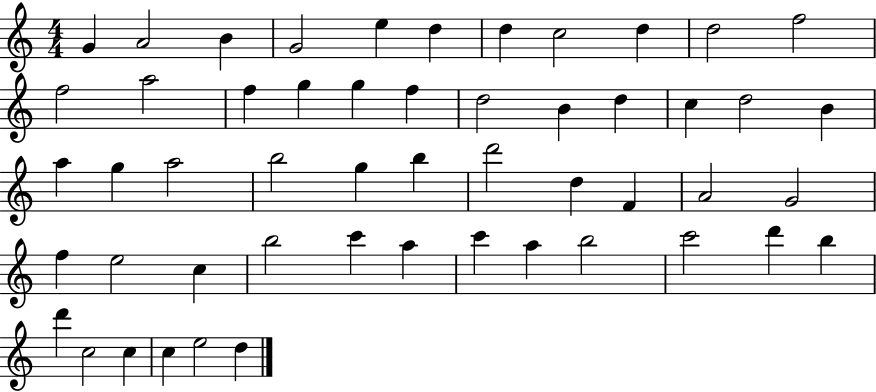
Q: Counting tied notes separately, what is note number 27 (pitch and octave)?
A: B5